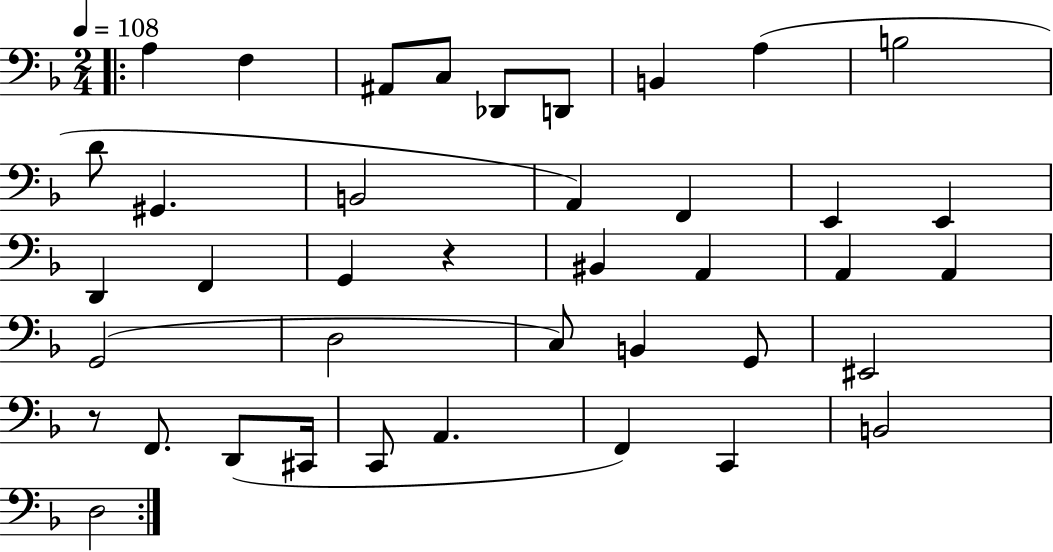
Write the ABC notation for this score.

X:1
T:
M:2/4
L:1/8
Q:1/4=108
K:F clef=bass
|: A,2 F,2 | ^A,, C, _D,, =D,, | =B,,2 (A,2 | =B,4 |
D ^G,,3 | =B,,4 | A,,2) F,,2 | E,,2 E,,2 |
D,,2 F,,2 | G,,2 z2 | ^B,,2 A,,2 | A,,2 A,,2 |
(G,,4 | D,4 | C,) =B,,2 G,, | ^E,,4 |
z F,,3/2 (D,, ^C,,/2 | C,, A,,3 | F,,2) C,,2 | =B,,4 |
D,4 :|